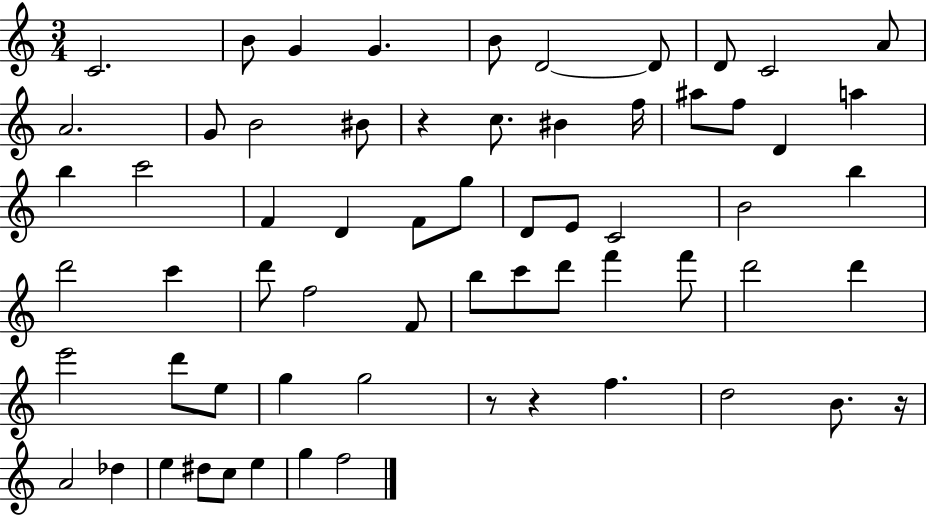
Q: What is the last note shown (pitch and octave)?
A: F5